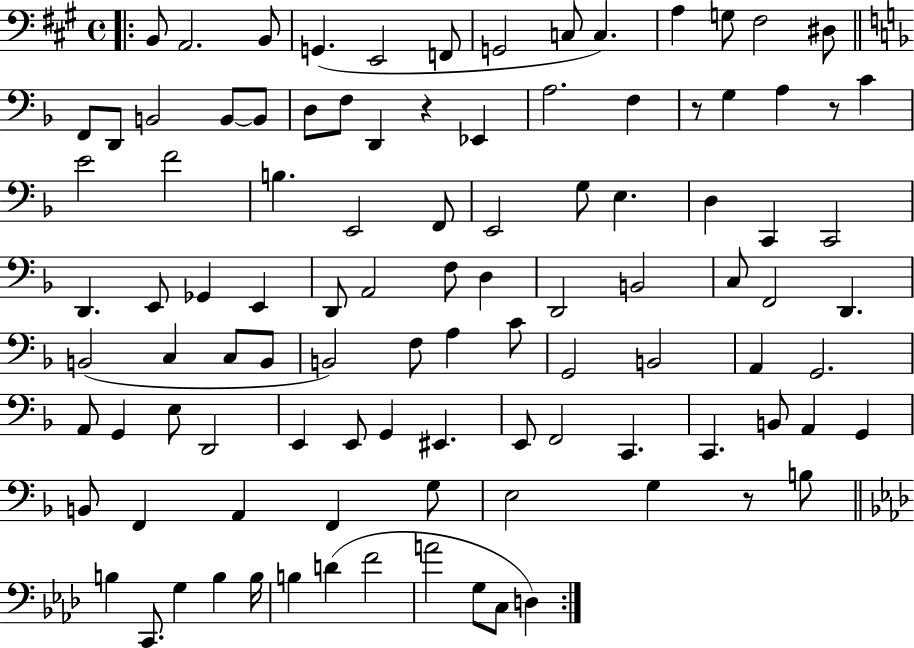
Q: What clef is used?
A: bass